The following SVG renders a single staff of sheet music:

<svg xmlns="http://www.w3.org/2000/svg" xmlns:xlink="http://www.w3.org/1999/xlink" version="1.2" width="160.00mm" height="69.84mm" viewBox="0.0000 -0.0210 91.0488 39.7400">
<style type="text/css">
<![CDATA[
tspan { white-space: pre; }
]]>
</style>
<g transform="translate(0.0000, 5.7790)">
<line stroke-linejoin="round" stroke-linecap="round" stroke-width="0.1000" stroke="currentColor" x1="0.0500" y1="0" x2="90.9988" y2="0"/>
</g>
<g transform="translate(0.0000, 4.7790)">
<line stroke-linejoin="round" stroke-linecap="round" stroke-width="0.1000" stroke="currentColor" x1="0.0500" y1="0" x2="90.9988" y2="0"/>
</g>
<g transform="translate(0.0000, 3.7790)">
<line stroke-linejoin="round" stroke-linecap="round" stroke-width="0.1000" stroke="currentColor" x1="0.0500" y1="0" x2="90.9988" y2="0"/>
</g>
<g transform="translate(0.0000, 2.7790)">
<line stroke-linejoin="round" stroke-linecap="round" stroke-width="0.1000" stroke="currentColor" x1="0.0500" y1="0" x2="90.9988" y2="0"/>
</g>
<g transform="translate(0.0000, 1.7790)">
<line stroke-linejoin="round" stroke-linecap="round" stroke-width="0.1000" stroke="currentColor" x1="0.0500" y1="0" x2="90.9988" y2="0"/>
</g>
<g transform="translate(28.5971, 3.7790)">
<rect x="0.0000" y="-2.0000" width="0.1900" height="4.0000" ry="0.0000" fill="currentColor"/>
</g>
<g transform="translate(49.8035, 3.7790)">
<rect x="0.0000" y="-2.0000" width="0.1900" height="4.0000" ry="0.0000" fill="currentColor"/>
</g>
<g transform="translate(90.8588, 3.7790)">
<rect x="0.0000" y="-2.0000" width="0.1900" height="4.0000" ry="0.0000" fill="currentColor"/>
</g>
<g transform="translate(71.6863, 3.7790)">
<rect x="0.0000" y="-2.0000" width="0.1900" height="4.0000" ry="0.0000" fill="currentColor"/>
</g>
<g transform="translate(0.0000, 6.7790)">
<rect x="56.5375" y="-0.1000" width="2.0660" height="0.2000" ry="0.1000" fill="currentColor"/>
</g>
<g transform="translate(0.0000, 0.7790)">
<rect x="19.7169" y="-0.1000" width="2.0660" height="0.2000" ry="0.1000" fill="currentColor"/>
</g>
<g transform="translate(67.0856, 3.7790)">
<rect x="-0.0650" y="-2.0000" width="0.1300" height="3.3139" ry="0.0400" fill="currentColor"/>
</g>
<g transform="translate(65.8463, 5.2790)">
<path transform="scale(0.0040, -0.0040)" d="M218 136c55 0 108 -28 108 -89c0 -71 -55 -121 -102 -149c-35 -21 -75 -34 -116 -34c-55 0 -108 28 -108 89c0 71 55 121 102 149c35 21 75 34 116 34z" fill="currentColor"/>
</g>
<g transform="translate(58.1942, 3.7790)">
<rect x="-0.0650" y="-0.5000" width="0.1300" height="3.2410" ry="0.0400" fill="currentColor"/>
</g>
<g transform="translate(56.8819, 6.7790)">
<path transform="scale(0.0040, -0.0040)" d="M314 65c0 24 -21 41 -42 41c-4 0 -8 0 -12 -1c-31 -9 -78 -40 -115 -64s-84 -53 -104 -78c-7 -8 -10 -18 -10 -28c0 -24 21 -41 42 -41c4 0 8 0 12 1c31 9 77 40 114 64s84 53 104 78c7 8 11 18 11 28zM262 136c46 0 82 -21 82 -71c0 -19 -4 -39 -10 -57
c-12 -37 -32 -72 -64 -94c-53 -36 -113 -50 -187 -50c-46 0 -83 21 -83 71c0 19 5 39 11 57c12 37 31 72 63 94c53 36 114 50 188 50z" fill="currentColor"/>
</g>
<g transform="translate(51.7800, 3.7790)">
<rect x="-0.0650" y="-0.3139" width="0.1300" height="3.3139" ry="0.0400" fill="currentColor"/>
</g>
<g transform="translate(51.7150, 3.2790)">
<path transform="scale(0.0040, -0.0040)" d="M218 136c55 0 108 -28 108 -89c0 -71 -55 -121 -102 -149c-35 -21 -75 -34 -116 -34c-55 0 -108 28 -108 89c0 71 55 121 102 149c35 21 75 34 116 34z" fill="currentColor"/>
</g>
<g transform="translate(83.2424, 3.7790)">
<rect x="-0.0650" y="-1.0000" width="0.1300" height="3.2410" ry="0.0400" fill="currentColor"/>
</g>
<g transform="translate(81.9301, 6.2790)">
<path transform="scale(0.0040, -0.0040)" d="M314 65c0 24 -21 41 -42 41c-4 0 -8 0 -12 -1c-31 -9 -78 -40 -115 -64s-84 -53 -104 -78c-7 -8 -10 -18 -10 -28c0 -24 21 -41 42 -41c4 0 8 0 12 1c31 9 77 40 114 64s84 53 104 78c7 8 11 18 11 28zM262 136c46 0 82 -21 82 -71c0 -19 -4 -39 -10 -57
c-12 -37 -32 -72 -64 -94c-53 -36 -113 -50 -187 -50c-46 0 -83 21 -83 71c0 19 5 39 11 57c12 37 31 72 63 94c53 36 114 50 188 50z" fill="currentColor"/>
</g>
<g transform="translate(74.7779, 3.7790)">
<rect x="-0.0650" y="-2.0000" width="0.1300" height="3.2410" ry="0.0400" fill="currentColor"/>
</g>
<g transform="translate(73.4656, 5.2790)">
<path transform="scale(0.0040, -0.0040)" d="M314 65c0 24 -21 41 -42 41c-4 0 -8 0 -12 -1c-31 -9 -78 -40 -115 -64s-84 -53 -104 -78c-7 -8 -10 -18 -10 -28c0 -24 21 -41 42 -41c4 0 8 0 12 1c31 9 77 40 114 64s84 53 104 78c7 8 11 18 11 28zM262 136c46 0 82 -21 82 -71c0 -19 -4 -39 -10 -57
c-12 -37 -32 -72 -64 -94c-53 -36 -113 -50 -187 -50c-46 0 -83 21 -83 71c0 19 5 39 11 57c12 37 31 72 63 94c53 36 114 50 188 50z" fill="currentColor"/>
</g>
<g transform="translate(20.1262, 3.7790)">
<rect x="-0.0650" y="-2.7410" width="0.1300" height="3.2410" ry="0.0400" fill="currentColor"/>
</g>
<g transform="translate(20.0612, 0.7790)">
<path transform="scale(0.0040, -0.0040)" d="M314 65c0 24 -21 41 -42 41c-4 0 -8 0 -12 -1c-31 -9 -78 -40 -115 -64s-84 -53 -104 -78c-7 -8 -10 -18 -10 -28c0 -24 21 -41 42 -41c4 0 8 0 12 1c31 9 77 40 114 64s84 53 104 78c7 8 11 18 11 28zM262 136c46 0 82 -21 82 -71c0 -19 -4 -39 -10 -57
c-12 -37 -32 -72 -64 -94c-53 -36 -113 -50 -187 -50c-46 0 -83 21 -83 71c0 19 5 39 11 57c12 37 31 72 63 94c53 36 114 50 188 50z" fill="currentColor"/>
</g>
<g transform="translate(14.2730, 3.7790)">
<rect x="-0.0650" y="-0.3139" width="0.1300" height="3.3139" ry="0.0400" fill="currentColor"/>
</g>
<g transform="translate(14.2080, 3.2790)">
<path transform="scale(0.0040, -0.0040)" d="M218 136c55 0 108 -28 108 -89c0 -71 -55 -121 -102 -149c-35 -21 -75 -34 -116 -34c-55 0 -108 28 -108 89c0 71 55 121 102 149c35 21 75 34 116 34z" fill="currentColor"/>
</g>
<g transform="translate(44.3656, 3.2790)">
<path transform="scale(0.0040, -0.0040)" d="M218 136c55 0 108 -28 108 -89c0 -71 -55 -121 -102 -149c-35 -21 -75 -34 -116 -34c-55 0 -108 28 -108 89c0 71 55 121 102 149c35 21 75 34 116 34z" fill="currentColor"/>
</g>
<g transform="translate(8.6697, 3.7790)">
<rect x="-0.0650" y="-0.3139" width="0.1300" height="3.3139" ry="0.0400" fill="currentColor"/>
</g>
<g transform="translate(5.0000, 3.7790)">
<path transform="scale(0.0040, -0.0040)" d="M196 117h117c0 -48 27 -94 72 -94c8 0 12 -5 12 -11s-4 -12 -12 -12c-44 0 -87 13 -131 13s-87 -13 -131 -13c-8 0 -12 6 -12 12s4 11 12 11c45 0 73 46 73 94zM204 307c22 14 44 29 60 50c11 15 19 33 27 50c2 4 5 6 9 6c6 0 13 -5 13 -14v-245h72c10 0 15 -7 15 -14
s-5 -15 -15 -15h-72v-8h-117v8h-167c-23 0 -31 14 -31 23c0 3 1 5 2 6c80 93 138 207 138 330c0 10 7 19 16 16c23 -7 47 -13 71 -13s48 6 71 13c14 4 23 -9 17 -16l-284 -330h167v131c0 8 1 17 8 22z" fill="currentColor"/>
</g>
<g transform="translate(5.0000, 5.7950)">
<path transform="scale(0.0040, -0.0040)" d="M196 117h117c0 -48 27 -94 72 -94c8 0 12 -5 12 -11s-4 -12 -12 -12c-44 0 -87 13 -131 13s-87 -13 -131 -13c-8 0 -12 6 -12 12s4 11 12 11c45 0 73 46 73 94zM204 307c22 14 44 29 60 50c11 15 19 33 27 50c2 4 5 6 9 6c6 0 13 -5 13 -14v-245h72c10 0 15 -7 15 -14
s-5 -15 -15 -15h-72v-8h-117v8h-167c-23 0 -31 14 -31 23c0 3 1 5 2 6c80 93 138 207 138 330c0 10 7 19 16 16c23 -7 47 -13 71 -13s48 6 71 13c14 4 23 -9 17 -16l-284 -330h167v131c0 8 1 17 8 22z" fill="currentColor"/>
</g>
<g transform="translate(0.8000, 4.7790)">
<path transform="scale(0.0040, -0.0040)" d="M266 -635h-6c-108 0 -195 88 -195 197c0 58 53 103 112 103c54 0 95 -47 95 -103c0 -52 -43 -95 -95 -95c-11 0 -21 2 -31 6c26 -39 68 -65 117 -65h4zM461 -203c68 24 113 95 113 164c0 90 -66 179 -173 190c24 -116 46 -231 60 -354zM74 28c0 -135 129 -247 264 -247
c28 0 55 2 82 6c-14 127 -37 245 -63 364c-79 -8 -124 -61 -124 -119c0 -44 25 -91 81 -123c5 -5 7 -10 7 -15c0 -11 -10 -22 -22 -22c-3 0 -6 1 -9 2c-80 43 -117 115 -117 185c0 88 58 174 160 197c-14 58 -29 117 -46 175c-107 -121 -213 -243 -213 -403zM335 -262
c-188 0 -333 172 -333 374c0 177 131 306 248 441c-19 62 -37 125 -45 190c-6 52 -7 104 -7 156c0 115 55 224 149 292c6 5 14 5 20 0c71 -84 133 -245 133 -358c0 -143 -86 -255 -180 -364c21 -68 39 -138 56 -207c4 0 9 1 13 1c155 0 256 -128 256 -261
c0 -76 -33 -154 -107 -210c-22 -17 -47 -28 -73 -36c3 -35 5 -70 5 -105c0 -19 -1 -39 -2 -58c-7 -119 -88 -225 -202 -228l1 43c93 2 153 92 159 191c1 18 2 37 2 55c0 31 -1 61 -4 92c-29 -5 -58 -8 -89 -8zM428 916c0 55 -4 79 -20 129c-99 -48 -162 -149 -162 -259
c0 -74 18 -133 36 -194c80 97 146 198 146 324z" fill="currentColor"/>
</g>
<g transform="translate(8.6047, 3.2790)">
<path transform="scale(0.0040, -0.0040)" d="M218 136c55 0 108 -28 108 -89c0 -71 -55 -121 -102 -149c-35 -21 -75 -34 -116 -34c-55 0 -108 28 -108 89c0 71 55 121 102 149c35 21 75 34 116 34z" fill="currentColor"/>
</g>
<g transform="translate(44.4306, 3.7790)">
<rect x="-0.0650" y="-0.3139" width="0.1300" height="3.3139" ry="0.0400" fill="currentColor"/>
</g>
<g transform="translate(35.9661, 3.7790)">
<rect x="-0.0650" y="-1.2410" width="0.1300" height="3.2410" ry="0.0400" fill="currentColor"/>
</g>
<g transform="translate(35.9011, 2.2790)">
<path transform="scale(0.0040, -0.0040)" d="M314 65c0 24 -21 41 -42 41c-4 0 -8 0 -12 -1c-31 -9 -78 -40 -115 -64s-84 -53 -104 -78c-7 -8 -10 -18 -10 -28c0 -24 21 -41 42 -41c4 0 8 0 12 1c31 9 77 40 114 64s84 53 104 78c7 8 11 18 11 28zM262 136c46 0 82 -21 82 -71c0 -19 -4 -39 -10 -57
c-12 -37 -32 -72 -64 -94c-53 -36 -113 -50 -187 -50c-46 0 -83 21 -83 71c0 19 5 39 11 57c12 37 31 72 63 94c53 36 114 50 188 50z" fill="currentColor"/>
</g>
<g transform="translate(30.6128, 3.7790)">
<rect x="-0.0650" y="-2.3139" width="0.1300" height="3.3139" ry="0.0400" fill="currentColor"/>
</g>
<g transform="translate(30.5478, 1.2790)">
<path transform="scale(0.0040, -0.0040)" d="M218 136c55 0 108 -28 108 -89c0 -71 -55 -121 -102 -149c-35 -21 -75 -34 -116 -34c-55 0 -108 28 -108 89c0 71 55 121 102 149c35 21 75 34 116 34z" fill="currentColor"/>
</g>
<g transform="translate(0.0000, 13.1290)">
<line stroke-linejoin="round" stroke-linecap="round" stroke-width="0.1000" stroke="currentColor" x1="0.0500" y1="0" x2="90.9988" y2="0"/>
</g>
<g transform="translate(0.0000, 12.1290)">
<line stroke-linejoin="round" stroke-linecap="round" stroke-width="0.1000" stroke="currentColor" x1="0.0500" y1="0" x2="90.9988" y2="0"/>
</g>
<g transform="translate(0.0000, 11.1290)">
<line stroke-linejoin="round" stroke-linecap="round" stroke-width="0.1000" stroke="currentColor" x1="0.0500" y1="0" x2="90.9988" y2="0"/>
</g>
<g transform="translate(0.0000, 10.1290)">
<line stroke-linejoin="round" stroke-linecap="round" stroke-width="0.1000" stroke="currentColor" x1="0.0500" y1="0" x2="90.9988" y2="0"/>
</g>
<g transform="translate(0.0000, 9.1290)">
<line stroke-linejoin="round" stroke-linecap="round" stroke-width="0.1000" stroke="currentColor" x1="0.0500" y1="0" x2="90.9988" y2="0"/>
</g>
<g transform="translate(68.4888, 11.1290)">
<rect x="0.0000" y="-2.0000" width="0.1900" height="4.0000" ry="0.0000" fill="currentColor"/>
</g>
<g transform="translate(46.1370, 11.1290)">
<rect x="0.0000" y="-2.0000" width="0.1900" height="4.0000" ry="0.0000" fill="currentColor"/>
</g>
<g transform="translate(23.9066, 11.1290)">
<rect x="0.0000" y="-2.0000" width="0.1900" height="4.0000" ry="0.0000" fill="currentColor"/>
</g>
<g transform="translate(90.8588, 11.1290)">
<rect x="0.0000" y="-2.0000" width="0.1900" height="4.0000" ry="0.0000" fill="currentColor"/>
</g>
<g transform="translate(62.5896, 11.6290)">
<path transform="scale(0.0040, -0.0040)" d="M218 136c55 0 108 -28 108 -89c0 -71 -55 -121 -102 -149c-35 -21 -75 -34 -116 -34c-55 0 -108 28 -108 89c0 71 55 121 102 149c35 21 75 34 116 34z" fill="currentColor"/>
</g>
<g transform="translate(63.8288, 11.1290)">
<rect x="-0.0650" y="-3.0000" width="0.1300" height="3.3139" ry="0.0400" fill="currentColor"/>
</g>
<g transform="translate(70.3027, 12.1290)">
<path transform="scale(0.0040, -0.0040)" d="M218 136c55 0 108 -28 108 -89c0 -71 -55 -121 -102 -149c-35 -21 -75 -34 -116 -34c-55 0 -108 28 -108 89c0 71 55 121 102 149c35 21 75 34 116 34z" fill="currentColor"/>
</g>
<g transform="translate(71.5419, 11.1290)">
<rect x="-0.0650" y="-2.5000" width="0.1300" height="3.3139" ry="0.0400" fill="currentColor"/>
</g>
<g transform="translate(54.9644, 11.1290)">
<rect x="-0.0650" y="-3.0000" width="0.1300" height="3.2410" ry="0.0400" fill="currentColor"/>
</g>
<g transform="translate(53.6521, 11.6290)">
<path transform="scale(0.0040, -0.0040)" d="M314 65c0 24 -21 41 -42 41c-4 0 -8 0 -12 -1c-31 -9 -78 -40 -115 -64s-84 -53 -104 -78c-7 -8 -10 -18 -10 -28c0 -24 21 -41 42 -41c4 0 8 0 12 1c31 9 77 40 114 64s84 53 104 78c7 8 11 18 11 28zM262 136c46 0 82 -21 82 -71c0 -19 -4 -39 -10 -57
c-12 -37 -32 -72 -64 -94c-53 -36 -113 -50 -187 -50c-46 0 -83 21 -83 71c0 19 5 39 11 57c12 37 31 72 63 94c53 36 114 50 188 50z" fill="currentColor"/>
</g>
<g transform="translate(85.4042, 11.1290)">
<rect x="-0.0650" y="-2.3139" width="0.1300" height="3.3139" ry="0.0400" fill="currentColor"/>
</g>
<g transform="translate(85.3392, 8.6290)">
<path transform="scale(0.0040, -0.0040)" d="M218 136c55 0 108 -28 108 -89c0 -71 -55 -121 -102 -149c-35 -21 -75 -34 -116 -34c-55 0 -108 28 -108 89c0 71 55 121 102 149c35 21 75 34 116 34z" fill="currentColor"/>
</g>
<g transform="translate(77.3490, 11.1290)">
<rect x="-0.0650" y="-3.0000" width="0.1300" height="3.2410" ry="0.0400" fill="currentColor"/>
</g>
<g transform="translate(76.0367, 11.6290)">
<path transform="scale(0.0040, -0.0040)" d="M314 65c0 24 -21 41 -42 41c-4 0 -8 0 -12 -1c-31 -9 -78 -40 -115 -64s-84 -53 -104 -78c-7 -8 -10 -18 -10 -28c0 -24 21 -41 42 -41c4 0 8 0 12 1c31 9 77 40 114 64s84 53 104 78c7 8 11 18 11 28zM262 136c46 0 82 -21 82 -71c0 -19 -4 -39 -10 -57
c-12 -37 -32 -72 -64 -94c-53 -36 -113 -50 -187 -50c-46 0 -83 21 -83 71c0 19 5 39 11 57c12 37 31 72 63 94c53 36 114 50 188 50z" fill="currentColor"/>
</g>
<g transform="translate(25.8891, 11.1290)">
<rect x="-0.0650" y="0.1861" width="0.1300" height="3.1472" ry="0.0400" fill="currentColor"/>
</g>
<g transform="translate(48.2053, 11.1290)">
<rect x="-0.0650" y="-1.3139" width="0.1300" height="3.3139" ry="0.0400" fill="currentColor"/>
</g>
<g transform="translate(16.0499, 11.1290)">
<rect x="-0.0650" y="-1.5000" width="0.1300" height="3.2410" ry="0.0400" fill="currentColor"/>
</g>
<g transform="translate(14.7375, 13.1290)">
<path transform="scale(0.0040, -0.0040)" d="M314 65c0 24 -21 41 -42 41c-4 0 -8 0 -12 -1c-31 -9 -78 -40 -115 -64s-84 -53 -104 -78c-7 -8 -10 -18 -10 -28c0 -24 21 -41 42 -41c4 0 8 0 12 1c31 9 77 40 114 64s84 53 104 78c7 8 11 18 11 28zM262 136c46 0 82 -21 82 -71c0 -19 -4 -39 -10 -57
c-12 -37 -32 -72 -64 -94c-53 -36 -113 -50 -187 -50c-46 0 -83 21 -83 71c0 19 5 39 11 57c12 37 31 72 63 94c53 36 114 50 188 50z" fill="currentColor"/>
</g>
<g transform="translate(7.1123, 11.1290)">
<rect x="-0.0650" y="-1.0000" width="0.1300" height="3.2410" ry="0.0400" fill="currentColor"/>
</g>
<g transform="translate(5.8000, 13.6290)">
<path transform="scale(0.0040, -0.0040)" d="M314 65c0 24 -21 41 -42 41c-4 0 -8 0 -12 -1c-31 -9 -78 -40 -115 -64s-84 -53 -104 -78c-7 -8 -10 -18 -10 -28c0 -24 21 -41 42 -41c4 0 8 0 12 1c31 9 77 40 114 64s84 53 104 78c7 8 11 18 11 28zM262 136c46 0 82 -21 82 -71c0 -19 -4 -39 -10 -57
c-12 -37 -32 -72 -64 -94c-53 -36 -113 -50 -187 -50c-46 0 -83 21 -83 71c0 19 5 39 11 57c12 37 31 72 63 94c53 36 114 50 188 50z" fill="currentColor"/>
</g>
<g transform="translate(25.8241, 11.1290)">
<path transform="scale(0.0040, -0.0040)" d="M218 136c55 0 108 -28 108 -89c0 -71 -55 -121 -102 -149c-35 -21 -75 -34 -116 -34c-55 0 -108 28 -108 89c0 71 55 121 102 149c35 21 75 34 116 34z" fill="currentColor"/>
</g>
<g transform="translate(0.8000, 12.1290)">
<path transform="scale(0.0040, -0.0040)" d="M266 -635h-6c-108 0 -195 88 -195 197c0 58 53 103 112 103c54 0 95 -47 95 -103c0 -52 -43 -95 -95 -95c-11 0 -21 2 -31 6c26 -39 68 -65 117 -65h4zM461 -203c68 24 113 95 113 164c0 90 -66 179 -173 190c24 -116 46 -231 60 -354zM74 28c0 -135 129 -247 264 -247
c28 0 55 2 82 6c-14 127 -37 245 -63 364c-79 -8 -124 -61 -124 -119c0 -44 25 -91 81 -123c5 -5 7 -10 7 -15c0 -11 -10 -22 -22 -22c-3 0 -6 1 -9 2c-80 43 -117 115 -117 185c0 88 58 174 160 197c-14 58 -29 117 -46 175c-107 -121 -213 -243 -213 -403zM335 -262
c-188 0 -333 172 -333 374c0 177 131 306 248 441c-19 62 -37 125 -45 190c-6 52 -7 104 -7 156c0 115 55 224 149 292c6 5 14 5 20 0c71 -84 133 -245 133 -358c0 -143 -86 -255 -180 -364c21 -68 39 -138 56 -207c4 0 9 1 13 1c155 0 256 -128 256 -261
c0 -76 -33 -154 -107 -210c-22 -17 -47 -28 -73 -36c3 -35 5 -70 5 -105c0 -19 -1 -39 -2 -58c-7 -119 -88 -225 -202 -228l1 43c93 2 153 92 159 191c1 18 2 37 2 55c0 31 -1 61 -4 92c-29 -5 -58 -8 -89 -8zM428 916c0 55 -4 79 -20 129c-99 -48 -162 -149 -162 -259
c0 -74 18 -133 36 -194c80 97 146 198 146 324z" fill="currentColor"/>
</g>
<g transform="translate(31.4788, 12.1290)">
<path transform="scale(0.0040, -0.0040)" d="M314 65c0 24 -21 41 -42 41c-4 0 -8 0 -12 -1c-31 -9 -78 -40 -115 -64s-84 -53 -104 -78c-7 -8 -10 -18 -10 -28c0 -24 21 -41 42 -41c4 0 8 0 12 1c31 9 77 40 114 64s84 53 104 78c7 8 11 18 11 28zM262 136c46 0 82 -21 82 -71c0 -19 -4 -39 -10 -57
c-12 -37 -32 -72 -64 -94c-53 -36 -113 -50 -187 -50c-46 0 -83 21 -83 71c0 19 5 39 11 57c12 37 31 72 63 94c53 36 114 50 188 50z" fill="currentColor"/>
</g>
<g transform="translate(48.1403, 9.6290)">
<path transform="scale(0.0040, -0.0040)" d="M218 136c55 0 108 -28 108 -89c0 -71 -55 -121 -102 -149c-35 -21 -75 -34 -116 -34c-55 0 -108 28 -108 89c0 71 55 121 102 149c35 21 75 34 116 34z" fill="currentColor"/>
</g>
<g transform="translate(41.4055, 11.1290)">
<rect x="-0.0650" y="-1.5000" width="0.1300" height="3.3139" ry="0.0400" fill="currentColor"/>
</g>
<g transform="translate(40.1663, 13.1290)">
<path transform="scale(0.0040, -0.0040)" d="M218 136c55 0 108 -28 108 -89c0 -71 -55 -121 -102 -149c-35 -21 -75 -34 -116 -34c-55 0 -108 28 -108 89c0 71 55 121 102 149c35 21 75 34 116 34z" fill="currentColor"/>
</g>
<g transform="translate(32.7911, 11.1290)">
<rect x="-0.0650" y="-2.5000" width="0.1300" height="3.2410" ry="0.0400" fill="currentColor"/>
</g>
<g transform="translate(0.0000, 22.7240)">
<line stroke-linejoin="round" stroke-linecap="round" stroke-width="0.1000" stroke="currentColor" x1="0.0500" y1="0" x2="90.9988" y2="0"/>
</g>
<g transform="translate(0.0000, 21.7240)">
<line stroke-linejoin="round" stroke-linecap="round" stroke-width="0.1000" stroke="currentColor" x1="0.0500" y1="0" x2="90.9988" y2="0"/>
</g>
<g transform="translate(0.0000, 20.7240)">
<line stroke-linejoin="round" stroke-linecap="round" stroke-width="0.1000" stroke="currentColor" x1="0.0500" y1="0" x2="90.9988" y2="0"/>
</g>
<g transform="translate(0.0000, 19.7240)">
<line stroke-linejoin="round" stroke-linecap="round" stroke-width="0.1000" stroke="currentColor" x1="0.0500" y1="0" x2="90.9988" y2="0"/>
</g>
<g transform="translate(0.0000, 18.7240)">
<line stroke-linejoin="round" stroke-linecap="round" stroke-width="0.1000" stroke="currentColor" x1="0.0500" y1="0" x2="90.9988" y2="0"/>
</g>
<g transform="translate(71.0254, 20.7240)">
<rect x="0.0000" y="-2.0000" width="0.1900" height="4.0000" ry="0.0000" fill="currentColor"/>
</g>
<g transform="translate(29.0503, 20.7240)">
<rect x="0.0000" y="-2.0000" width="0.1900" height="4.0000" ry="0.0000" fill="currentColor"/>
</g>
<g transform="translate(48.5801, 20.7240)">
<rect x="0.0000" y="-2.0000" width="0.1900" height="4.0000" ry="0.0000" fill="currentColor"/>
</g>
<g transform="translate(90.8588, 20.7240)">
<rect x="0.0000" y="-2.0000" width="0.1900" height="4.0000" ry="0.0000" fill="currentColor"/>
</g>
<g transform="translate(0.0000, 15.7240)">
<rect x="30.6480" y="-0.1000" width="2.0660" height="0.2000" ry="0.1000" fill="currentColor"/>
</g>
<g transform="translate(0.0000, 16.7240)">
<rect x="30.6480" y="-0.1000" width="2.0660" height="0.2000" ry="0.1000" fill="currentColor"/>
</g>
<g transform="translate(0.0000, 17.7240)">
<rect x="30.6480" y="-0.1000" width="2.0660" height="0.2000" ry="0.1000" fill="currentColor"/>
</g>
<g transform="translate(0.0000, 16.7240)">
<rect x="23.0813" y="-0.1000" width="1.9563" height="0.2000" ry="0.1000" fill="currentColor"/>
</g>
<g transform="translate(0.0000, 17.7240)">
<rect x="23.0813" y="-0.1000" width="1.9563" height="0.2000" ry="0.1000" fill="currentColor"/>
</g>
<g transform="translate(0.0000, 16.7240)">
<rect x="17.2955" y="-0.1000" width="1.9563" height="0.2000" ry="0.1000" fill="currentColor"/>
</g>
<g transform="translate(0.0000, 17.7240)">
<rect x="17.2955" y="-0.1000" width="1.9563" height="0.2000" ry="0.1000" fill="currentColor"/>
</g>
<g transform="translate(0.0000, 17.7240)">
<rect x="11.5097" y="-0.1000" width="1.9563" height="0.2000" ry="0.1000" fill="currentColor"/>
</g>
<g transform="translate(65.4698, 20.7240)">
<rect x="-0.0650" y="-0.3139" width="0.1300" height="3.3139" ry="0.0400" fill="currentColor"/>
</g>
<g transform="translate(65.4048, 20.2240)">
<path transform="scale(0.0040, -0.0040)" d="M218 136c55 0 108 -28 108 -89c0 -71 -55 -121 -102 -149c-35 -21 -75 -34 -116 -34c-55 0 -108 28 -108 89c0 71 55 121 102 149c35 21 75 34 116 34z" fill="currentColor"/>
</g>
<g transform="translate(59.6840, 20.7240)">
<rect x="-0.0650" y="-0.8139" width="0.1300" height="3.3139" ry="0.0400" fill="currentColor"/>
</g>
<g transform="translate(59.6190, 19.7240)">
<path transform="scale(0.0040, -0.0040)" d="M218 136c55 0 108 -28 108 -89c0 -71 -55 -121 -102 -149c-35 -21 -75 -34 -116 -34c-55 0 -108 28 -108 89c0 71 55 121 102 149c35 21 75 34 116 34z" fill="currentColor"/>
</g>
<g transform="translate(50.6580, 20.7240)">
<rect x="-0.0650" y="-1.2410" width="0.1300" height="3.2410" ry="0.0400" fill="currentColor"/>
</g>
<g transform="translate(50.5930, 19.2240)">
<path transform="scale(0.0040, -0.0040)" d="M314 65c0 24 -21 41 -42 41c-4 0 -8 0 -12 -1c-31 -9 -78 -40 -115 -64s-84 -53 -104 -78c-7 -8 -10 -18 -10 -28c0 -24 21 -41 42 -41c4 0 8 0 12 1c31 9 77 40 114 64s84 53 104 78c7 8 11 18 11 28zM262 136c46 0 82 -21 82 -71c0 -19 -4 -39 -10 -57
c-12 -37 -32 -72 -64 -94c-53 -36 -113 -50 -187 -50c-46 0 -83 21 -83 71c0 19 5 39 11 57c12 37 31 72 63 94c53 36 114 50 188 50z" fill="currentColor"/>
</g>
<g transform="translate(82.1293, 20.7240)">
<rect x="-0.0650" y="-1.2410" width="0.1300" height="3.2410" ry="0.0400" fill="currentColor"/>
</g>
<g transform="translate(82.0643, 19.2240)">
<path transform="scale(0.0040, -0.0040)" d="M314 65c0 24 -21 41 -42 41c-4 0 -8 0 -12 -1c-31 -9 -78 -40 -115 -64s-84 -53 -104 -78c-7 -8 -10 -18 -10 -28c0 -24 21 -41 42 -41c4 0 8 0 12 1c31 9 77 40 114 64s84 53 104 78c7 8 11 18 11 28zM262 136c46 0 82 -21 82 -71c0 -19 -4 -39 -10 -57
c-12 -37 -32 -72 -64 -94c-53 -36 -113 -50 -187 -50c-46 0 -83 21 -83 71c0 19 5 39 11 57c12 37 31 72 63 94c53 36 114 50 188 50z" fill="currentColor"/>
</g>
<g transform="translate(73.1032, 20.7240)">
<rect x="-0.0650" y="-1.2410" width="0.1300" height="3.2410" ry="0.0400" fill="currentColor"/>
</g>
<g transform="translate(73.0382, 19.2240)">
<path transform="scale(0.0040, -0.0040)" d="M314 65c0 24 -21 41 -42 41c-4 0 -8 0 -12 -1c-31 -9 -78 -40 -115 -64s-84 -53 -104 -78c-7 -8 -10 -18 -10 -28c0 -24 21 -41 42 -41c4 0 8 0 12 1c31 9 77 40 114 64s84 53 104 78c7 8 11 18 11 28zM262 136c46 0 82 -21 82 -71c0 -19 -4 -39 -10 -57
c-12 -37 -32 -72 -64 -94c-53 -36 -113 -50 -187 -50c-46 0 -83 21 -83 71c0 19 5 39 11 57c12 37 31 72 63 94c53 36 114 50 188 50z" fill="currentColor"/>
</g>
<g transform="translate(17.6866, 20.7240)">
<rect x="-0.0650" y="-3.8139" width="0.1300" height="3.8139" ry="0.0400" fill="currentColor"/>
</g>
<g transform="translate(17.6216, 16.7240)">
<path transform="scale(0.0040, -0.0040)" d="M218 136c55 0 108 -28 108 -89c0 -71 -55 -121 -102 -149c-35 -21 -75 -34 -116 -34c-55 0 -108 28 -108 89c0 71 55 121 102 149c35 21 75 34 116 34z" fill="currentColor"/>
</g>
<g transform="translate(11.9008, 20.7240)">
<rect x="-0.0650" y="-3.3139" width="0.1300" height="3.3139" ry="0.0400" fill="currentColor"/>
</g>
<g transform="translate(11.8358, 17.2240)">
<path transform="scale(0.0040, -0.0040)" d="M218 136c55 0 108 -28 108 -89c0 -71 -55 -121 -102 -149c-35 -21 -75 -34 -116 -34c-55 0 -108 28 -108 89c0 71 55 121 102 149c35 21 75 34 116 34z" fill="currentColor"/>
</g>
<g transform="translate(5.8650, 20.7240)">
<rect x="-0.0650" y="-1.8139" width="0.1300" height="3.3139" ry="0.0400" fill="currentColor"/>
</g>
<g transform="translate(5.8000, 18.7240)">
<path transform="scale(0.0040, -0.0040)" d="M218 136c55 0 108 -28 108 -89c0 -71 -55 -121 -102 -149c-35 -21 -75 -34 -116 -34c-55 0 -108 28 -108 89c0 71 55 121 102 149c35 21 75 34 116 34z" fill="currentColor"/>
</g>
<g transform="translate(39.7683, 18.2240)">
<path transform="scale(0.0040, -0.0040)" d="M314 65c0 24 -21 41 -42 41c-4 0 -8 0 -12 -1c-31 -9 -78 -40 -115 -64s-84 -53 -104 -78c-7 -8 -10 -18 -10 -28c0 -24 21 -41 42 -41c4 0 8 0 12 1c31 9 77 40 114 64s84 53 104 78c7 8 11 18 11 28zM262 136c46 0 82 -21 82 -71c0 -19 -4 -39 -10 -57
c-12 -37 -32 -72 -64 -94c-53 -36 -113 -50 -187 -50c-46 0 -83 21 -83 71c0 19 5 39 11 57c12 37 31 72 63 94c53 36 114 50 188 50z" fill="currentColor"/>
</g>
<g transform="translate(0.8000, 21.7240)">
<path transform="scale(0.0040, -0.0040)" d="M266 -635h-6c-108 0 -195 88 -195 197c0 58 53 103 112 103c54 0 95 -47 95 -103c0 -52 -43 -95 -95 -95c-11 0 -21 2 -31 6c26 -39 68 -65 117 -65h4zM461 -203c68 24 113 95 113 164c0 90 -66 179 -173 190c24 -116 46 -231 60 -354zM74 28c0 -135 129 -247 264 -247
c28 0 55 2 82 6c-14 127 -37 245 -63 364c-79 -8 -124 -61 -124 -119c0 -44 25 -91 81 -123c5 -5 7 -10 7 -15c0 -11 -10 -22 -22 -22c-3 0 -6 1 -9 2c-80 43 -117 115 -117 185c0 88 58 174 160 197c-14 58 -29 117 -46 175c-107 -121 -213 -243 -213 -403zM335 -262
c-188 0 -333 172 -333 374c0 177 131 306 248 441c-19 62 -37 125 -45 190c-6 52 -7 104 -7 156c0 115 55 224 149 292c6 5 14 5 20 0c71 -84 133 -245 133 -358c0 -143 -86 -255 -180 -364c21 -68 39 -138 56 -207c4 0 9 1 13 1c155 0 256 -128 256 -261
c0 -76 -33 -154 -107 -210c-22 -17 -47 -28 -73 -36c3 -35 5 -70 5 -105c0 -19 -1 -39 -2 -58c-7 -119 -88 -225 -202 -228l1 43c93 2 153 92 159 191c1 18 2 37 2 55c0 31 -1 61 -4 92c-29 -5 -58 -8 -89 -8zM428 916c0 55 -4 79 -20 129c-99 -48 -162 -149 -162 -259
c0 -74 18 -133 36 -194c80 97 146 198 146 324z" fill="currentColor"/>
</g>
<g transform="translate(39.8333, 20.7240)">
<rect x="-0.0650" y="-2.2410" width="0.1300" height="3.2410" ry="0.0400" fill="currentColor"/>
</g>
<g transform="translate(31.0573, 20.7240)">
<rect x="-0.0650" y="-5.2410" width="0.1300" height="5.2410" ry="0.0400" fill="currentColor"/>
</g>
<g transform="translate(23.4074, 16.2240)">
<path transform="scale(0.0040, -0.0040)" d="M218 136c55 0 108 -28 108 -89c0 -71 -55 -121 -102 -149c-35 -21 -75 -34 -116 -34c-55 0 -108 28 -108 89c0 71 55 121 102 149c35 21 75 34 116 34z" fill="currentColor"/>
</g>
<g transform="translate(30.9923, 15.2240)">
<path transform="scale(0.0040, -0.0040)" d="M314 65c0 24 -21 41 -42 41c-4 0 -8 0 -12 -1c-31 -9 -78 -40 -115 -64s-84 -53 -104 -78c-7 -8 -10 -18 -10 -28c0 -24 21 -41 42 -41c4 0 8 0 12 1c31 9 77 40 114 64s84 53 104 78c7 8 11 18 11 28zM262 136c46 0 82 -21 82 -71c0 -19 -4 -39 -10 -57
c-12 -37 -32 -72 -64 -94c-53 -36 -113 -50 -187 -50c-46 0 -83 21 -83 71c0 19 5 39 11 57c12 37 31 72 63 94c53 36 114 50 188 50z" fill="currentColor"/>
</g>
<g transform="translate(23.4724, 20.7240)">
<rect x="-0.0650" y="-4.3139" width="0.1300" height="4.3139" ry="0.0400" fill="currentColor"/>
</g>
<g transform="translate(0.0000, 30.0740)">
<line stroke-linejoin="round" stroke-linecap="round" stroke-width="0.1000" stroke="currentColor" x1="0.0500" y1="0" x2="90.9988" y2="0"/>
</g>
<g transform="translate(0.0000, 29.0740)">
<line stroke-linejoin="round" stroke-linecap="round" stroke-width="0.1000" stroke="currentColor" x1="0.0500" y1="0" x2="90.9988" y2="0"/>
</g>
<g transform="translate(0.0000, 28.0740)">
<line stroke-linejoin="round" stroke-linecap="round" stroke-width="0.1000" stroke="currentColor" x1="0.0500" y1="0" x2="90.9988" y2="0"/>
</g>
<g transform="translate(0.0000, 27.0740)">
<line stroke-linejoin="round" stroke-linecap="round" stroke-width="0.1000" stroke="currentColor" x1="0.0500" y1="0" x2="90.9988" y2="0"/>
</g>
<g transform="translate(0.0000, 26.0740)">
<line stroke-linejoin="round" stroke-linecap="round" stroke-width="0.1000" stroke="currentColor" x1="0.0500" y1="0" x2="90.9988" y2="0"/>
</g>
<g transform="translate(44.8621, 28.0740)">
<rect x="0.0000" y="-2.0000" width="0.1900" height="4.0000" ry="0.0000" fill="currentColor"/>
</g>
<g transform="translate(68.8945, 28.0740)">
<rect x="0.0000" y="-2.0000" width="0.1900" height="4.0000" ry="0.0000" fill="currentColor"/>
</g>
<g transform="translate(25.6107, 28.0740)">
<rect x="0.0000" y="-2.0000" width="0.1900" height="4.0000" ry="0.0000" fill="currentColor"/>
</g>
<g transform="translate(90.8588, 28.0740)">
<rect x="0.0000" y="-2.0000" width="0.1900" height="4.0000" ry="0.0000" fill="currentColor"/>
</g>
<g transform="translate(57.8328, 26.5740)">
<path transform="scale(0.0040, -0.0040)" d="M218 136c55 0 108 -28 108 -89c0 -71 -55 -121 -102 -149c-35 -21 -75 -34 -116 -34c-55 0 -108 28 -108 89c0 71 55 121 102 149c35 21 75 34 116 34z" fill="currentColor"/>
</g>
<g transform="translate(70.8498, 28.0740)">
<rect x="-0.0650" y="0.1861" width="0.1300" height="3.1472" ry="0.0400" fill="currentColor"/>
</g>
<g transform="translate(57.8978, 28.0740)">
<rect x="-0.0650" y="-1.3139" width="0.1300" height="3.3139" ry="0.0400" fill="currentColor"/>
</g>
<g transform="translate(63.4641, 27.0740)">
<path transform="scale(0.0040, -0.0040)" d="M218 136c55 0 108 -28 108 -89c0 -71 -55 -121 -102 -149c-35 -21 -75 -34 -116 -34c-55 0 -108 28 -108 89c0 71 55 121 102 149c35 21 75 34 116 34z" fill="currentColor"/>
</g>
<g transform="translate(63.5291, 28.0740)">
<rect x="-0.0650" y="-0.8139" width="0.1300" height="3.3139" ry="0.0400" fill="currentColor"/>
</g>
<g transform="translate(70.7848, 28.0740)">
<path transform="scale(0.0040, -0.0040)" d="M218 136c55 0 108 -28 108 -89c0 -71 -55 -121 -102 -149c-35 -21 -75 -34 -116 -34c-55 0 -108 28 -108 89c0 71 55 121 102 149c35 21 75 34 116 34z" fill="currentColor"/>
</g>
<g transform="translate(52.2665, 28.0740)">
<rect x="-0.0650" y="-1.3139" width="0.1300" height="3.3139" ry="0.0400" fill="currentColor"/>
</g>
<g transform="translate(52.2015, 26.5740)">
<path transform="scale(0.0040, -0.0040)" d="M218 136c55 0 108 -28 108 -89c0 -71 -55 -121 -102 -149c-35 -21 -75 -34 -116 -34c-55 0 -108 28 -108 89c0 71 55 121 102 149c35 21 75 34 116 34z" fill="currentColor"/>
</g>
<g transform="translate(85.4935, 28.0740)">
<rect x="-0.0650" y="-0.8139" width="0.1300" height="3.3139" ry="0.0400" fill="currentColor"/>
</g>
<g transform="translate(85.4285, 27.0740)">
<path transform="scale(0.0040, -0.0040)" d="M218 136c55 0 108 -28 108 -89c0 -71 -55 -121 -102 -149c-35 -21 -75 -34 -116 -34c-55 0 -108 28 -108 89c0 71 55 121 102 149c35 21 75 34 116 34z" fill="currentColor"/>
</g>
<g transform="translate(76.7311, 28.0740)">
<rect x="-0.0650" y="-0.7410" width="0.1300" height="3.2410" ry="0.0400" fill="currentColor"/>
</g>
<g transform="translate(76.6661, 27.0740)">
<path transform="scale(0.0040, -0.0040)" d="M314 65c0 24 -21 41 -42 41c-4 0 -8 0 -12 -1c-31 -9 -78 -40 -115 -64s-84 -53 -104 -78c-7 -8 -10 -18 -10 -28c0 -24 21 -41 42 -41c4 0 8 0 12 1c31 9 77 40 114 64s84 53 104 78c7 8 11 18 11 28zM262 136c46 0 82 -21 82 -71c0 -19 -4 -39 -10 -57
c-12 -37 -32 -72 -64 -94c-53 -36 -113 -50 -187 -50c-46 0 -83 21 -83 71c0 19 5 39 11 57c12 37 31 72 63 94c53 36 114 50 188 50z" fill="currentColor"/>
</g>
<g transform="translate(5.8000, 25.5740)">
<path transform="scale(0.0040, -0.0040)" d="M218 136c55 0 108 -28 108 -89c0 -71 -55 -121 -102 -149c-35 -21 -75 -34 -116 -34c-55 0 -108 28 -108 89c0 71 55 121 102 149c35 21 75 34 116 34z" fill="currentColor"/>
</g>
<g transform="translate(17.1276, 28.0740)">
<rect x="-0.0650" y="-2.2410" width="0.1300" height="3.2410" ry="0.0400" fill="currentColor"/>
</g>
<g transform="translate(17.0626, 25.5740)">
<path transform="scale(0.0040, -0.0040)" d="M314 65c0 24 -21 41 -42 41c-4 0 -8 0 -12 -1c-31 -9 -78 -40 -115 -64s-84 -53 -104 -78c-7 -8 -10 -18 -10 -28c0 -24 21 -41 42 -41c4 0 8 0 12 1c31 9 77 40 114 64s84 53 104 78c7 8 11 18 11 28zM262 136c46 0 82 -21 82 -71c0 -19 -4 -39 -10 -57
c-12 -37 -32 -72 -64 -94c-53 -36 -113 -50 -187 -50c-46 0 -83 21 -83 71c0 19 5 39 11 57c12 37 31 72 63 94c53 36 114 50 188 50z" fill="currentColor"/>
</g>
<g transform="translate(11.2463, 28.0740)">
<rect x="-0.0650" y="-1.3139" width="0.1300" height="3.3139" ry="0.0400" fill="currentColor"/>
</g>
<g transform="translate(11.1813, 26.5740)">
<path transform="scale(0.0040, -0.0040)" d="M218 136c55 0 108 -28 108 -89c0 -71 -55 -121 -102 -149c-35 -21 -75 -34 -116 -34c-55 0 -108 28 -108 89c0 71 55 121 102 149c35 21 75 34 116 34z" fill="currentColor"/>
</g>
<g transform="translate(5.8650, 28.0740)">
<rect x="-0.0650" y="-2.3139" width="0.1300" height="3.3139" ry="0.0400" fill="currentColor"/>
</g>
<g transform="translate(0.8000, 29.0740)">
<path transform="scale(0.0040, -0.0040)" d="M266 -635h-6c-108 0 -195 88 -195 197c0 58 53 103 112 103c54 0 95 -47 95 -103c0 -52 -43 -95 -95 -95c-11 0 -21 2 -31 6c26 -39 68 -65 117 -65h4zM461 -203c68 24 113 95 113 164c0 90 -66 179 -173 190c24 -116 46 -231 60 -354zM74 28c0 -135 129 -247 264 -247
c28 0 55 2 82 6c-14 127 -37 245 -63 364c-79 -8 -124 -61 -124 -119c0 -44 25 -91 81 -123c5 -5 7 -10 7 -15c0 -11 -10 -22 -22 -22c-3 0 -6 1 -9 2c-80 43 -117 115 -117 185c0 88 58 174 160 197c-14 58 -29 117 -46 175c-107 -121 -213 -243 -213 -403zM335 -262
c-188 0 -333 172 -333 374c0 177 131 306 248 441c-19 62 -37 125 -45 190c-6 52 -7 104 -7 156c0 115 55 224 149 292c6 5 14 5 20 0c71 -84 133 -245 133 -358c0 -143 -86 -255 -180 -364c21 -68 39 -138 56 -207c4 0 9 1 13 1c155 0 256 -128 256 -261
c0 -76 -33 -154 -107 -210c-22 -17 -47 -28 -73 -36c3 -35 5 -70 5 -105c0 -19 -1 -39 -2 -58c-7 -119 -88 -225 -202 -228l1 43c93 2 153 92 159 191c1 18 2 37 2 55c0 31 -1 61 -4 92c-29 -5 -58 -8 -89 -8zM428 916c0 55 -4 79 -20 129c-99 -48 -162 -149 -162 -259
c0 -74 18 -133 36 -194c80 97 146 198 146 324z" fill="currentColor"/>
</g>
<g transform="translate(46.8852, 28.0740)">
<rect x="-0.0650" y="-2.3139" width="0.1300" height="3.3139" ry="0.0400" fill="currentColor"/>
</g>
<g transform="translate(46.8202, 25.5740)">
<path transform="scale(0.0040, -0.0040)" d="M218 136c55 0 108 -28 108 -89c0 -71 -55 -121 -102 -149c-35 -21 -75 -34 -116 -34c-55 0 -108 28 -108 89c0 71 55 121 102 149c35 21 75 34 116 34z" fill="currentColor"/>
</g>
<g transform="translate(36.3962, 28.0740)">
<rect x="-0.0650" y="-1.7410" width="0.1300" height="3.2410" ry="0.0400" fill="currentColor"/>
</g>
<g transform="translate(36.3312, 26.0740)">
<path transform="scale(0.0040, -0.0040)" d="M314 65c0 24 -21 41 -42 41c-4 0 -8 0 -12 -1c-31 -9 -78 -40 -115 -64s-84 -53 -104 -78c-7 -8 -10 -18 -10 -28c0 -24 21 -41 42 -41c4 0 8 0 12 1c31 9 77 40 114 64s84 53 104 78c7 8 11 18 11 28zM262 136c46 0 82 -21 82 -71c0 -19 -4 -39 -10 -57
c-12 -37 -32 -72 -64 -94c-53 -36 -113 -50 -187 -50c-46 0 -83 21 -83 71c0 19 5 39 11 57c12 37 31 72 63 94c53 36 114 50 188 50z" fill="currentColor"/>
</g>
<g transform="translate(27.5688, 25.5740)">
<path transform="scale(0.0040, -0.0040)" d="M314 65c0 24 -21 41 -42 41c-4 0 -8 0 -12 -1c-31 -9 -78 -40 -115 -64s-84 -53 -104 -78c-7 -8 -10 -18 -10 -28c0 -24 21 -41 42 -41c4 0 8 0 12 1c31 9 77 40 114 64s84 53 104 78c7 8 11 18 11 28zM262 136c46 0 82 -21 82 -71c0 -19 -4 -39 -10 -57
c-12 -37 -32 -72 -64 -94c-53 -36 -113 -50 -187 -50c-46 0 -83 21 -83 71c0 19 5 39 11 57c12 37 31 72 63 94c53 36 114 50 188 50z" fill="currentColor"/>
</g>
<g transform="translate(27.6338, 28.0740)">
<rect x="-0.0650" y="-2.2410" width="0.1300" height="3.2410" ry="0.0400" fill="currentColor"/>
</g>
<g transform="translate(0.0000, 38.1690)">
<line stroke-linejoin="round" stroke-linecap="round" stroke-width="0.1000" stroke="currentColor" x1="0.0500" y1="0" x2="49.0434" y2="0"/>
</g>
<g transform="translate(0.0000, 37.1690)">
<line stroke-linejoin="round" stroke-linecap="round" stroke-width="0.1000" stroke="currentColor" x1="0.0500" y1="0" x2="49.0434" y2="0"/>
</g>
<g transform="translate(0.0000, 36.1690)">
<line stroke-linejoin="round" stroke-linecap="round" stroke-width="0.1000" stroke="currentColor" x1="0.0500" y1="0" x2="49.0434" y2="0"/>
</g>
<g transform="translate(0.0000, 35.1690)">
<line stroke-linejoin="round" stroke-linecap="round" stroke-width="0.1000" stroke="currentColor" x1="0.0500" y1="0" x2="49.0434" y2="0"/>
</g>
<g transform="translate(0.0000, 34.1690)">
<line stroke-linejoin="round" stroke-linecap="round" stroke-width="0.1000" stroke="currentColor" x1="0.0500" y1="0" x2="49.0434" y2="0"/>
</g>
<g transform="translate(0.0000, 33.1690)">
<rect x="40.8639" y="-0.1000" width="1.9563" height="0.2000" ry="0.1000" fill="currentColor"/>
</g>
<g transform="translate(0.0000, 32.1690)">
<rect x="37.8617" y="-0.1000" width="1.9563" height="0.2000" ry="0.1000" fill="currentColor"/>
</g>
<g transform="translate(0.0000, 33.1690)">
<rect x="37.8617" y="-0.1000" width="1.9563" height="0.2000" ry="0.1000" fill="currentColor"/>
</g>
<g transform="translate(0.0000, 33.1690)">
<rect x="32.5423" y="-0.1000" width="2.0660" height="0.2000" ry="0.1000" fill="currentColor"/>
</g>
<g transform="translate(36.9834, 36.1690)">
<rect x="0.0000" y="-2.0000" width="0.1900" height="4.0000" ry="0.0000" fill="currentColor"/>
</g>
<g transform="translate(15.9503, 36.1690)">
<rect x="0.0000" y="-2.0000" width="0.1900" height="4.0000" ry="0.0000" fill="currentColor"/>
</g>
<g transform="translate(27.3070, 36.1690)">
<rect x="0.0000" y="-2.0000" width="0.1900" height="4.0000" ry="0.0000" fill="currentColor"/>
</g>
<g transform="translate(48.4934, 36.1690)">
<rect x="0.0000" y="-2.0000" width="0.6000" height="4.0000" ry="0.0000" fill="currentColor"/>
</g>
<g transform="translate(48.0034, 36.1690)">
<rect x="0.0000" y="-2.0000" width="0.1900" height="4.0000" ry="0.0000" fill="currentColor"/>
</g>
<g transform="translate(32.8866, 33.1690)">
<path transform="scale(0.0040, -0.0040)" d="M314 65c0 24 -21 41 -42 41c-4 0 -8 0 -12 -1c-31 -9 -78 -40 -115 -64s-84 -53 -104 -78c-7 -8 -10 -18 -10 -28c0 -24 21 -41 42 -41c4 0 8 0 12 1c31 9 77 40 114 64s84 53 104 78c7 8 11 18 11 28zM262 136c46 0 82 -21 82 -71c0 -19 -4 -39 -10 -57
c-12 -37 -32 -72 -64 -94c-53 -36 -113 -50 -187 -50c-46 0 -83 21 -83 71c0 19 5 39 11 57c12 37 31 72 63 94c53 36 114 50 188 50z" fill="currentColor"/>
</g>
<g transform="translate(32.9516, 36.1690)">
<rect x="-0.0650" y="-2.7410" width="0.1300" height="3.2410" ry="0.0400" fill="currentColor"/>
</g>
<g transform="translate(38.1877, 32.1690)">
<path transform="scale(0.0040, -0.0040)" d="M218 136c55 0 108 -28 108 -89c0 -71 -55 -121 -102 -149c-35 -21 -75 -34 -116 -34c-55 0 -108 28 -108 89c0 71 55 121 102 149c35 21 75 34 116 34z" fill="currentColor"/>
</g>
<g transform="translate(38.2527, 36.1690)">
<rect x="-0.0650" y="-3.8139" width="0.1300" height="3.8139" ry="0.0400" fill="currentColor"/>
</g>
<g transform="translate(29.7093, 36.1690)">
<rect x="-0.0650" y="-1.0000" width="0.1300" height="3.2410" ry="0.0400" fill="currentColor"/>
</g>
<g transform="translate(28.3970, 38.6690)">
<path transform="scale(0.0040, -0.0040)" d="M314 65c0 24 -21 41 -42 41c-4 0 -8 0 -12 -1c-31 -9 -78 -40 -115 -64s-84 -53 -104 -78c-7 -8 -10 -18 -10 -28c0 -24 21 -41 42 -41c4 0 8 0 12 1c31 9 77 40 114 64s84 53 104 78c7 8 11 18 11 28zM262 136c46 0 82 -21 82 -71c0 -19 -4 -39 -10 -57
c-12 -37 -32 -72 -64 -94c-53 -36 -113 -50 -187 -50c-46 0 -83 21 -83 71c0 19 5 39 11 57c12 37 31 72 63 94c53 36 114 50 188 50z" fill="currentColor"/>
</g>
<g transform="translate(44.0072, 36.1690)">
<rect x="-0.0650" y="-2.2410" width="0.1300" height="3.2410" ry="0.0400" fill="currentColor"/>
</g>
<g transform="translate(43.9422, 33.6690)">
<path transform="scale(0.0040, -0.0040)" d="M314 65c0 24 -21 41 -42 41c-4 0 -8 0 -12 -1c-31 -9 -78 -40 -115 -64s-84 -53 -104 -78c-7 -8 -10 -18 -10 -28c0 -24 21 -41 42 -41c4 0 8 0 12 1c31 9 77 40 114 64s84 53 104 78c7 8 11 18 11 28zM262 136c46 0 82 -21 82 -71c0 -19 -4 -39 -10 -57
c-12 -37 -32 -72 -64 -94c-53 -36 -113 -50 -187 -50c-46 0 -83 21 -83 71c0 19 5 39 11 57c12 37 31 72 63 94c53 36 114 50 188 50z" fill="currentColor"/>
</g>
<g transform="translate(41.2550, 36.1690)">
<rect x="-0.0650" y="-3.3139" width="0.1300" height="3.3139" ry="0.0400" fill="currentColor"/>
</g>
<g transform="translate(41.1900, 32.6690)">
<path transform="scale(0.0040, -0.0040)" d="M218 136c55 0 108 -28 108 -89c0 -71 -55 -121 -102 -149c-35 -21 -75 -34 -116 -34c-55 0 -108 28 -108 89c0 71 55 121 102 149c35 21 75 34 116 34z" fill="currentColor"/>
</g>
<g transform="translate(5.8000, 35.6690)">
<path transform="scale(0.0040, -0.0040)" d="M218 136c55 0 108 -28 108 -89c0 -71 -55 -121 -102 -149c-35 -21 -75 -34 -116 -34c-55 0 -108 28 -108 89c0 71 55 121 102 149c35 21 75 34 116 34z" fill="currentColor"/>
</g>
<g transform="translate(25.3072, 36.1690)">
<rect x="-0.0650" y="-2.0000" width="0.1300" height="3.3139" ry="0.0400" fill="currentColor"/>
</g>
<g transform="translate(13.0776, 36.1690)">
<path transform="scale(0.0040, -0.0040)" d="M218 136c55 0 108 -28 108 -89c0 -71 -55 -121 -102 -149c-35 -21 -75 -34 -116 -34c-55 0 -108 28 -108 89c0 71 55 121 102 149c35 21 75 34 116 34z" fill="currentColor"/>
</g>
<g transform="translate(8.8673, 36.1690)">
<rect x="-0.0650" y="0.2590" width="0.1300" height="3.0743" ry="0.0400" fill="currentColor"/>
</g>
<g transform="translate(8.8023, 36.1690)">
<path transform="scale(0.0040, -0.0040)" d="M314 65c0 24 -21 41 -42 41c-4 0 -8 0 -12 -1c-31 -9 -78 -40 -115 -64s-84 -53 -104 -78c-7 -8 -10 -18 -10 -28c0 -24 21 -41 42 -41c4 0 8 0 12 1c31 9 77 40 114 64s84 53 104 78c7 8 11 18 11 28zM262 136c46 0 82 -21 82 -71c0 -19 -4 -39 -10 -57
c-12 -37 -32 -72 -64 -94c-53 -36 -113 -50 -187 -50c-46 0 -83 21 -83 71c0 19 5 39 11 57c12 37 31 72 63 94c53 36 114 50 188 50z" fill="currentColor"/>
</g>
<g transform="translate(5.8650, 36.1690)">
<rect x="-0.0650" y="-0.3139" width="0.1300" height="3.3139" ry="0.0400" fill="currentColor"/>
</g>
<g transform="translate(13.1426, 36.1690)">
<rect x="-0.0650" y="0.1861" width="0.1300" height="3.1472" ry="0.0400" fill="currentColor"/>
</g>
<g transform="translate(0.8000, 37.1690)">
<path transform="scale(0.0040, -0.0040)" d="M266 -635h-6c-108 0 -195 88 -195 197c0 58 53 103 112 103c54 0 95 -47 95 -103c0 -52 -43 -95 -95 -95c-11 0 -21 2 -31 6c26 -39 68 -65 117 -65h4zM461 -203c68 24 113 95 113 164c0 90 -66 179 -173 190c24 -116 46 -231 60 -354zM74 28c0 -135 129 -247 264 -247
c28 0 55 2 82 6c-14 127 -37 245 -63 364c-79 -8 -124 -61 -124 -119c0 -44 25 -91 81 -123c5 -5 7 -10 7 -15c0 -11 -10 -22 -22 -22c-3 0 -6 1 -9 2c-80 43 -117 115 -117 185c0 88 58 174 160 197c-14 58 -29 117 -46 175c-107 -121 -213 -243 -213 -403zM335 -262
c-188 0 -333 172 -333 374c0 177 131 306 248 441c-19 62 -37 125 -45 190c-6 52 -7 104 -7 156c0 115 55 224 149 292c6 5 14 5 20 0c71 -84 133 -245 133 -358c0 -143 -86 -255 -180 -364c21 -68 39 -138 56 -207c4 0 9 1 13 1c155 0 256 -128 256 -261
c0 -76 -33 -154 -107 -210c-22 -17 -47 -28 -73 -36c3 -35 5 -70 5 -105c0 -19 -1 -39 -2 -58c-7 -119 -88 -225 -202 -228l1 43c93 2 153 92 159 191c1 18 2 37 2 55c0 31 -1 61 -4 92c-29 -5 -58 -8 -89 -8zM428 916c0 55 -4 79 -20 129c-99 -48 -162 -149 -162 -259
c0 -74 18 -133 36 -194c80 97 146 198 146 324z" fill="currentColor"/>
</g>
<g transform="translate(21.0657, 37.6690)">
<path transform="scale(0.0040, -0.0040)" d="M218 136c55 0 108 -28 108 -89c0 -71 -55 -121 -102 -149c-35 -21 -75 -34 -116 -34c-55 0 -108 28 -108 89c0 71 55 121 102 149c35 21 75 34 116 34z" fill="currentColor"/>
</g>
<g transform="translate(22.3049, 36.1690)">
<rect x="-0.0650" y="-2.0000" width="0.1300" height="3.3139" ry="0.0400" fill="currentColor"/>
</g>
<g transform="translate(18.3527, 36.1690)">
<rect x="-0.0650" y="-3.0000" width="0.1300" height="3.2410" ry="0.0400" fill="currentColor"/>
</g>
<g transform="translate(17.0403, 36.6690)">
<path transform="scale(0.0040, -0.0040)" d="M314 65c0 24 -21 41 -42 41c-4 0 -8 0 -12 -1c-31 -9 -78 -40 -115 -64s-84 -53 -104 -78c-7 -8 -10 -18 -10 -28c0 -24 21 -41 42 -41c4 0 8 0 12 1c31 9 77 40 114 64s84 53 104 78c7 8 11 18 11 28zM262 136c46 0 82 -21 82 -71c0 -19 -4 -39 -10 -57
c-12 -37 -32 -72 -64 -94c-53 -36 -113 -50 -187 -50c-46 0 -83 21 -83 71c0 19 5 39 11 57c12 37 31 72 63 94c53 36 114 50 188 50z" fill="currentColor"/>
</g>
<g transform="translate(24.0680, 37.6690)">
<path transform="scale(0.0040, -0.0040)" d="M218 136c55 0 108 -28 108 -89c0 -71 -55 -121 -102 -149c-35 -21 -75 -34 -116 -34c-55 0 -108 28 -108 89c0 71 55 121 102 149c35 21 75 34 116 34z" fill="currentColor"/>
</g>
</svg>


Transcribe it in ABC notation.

X:1
T:
M:4/4
L:1/8
K:C
c2 c2 a4 | g2 e4 c2 | c2 C4 F2 | F4 D4 |
D4 E4 | B2 G4 E2 | e2 A4 A2 | G2 A4 g2 |
f2 b2 c'2 d'2 | f'4 g4 | e4 d2 c2 | e4 e4 |
g2 e2 g4 | g4 f4 | g2 e2 e2 d2 | B2 d4 d2 |
c2 B4 B2 | A4 F2 F2 | D4 a4 | c'2 b2 g4 |]